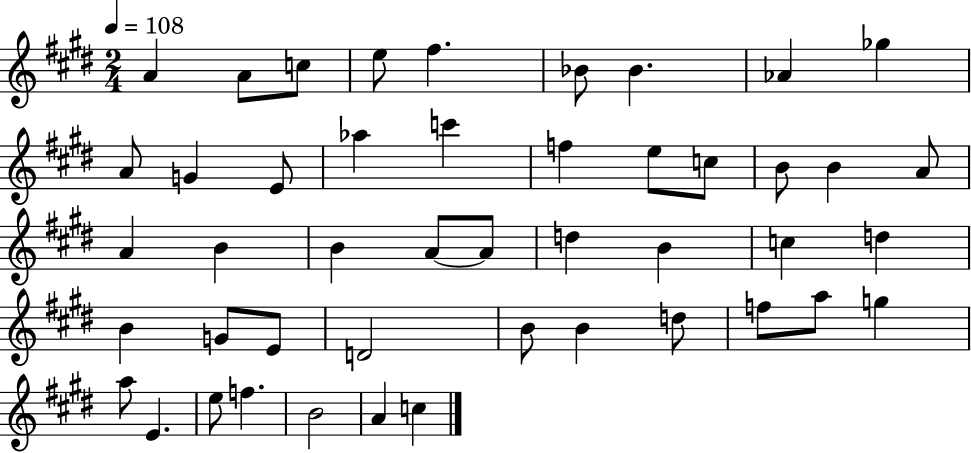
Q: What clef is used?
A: treble